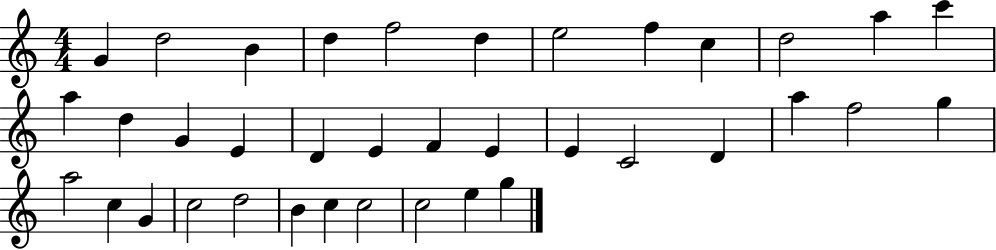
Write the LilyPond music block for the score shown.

{
  \clef treble
  \numericTimeSignature
  \time 4/4
  \key c \major
  g'4 d''2 b'4 | d''4 f''2 d''4 | e''2 f''4 c''4 | d''2 a''4 c'''4 | \break a''4 d''4 g'4 e'4 | d'4 e'4 f'4 e'4 | e'4 c'2 d'4 | a''4 f''2 g''4 | \break a''2 c''4 g'4 | c''2 d''2 | b'4 c''4 c''2 | c''2 e''4 g''4 | \break \bar "|."
}